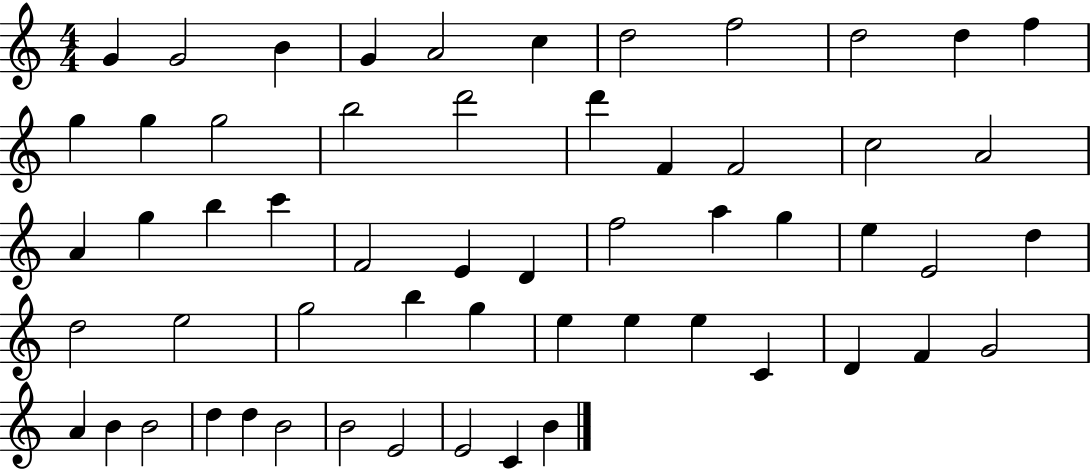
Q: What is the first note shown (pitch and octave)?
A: G4